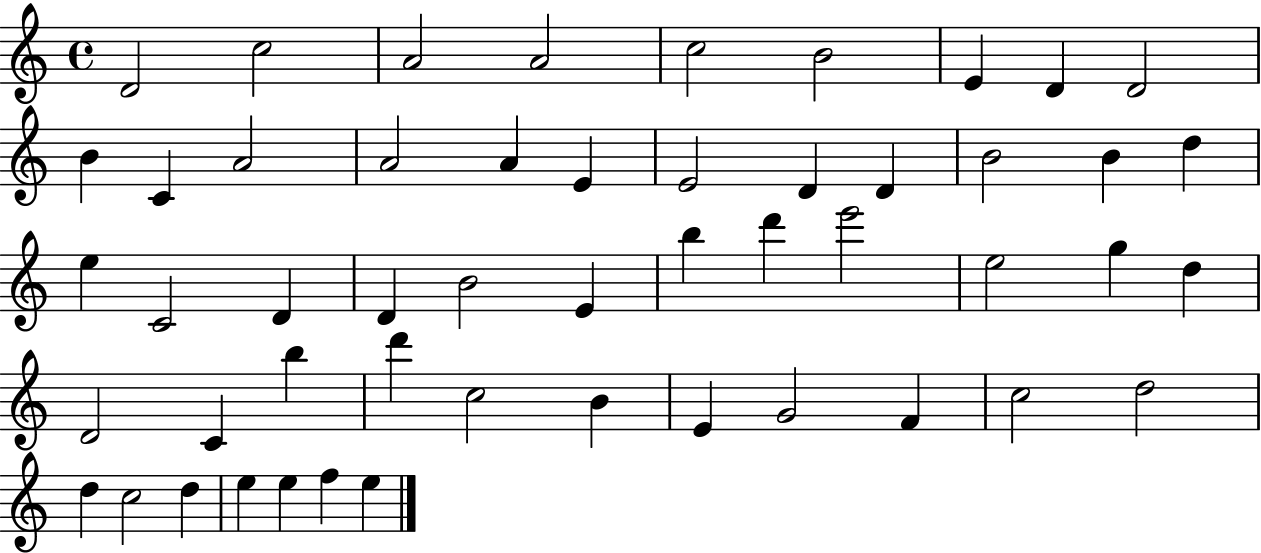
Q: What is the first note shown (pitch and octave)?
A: D4